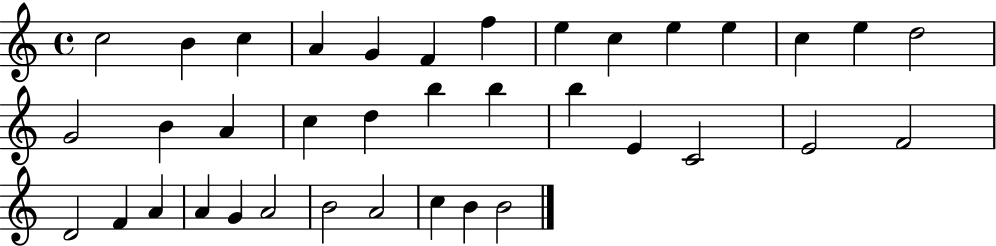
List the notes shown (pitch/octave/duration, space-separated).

C5/h B4/q C5/q A4/q G4/q F4/q F5/q E5/q C5/q E5/q E5/q C5/q E5/q D5/h G4/h B4/q A4/q C5/q D5/q B5/q B5/q B5/q E4/q C4/h E4/h F4/h D4/h F4/q A4/q A4/q G4/q A4/h B4/h A4/h C5/q B4/q B4/h